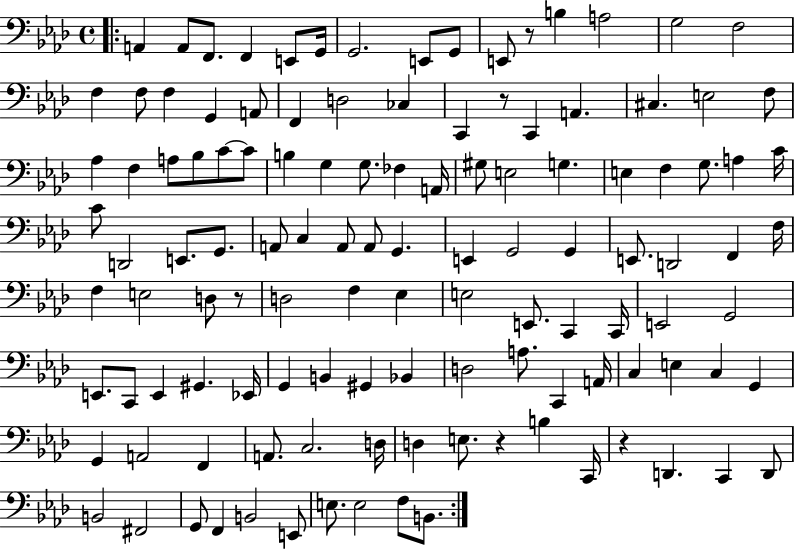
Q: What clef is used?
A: bass